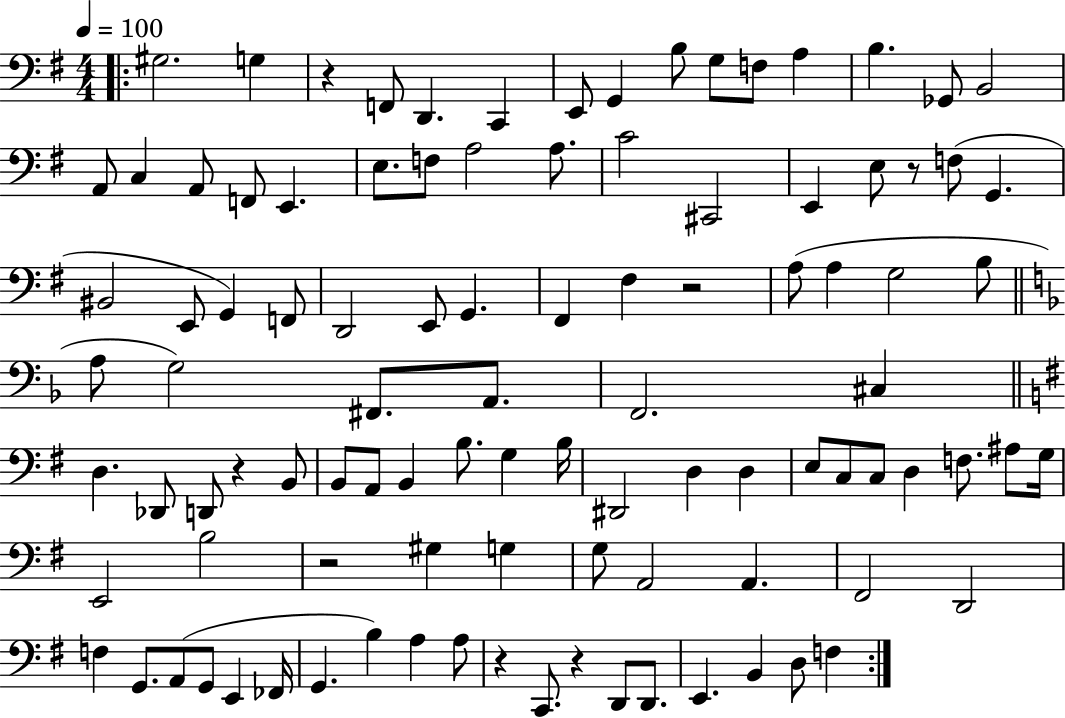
G#3/h. G3/q R/q F2/e D2/q. C2/q E2/e G2/q B3/e G3/e F3/e A3/q B3/q. Gb2/e B2/h A2/e C3/q A2/e F2/e E2/q. E3/e. F3/e A3/h A3/e. C4/h C#2/h E2/q E3/e R/e F3/e G2/q. B#2/h E2/e G2/q F2/e D2/h E2/e G2/q. F#2/q F#3/q R/h A3/e A3/q G3/h B3/e A3/e G3/h F#2/e. A2/e. F2/h. C#3/q D3/q. Db2/e D2/e R/q B2/e B2/e A2/e B2/q B3/e. G3/q B3/s D#2/h D3/q D3/q E3/e C3/e C3/e D3/q F3/e. A#3/e G3/s E2/h B3/h R/h G#3/q G3/q G3/e A2/h A2/q. F#2/h D2/h F3/q G2/e. A2/e G2/e E2/q Fb2/s G2/q. B3/q A3/q A3/e R/q C2/e. R/q D2/e D2/e. E2/q. B2/q D3/e F3/q